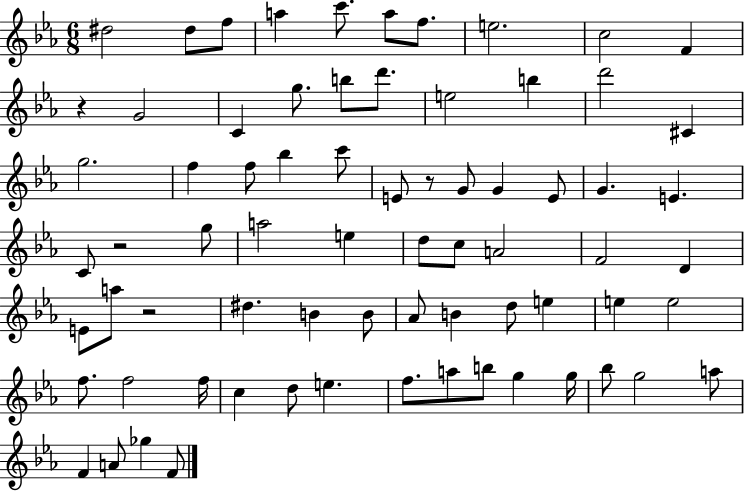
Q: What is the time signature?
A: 6/8